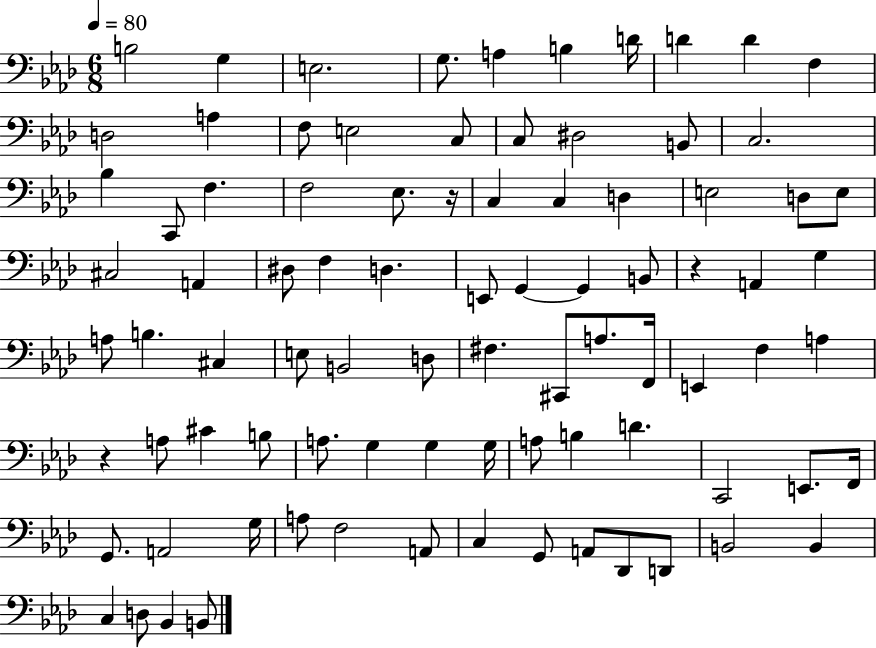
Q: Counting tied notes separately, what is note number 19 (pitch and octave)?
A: C3